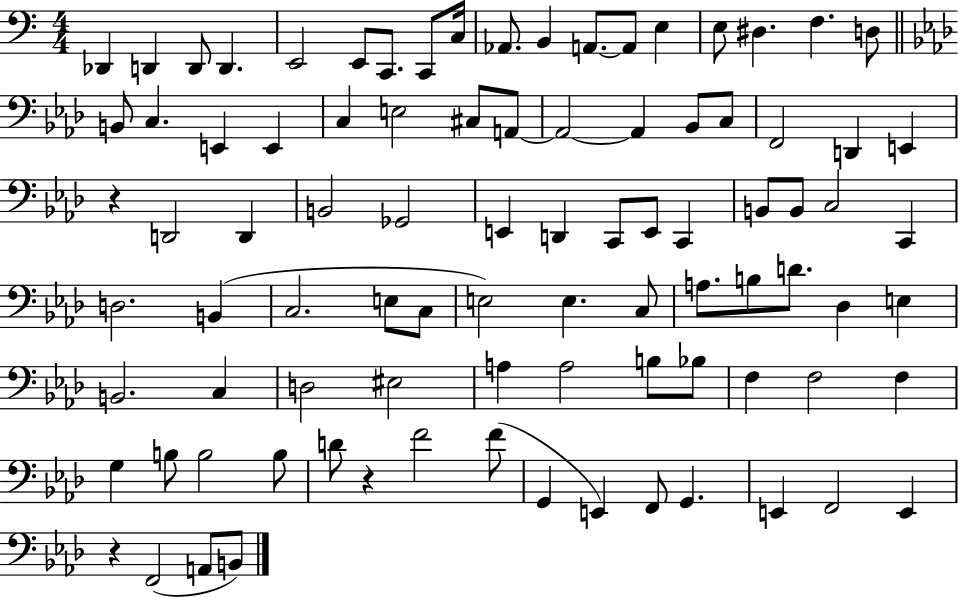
{
  \clef bass
  \numericTimeSignature
  \time 4/4
  \key c \major
  des,4 d,4 d,8 d,4. | e,2 e,8 c,8. c,8 c16 | aes,8. b,4 a,8.~ a,8 e4 | e8 dis4. f4. d8 | \break \bar "||" \break \key aes \major b,8 c4. e,4 e,4 | c4 e2 cis8 a,8~ | a,2~ a,4 bes,8 c8 | f,2 d,4 e,4 | \break r4 d,2 d,4 | b,2 ges,2 | e,4 d,4 c,8 e,8 c,4 | b,8 b,8 c2 c,4 | \break d2. b,4( | c2. e8 c8 | e2) e4. c8 | a8. b8 d'8. des4 e4 | \break b,2. c4 | d2 eis2 | a4 a2 b8 bes8 | f4 f2 f4 | \break g4 b8 b2 b8 | d'8 r4 f'2 f'8( | g,4 e,4) f,8 g,4. | e,4 f,2 e,4 | \break r4 f,2( a,8 b,8) | \bar "|."
}